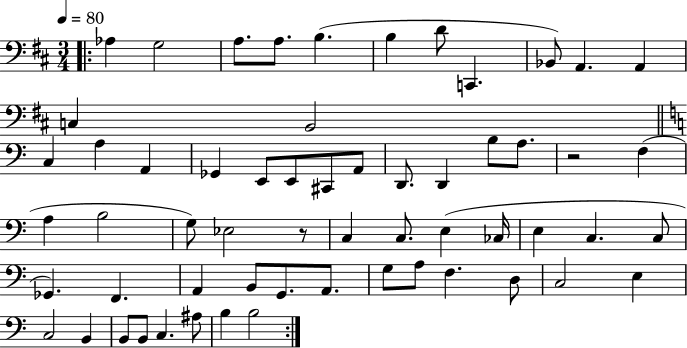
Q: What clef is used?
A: bass